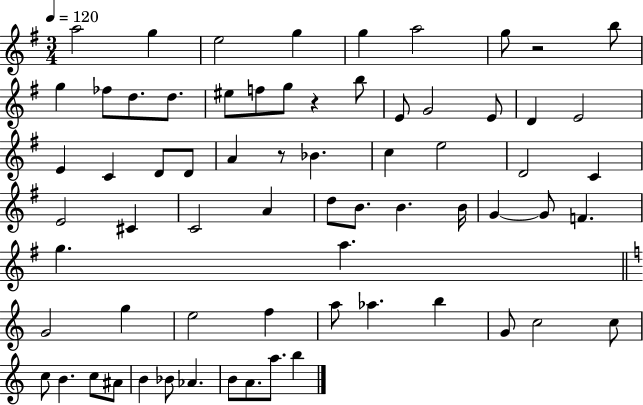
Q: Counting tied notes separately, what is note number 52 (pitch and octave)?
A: G4